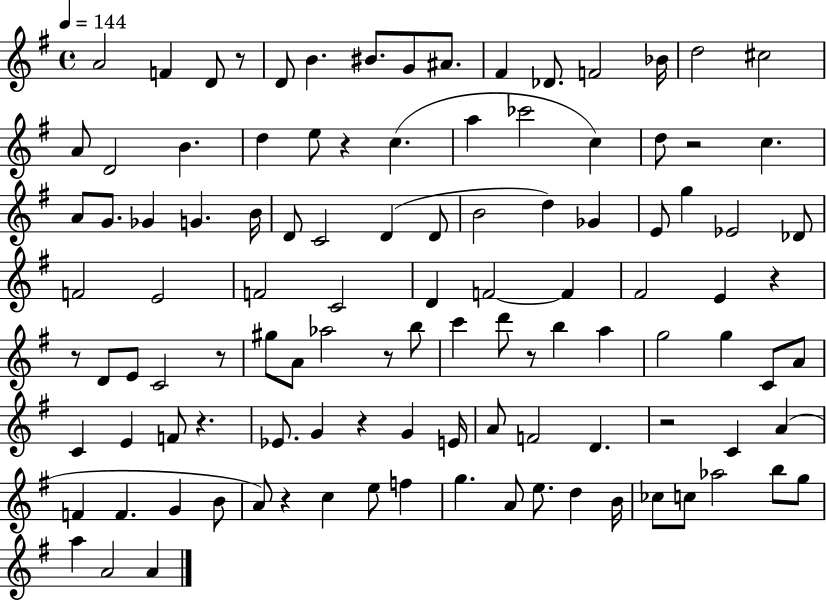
{
  \clef treble
  \time 4/4
  \defaultTimeSignature
  \key g \major
  \tempo 4 = 144
  a'2 f'4 d'8 r8 | d'8 b'4. bis'8. g'8 ais'8. | fis'4 des'8. f'2 bes'16 | d''2 cis''2 | \break a'8 d'2 b'4. | d''4 e''8 r4 c''4.( | a''4 ces'''2 c''4) | d''8 r2 c''4. | \break a'8 g'8. ges'4 g'4. b'16 | d'8 c'2 d'4( d'8 | b'2 d''4) ges'4 | e'8 g''4 ees'2 des'8 | \break f'2 e'2 | f'2 c'2 | d'4 f'2~ f'4 | fis'2 e'4 r4 | \break r8 d'8 e'8 c'2 r8 | gis''8 a'8 aes''2 r8 b''8 | c'''4 d'''8 r8 b''4 a''4 | g''2 g''4 c'8 a'8 | \break c'4 e'4 f'8 r4. | ees'8. g'4 r4 g'4 e'16 | a'8 f'2 d'4. | r2 c'4 a'4( | \break f'4 f'4. g'4 b'8 | a'8) r4 c''4 e''8 f''4 | g''4. a'8 e''8. d''4 b'16 | ces''8 c''8 aes''2 b''8 g''8 | \break a''4 a'2 a'4 | \bar "|."
}